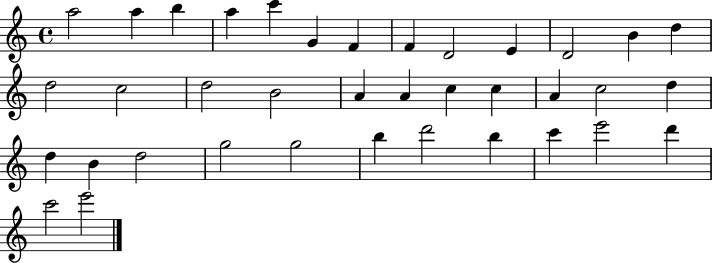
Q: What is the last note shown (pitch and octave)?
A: E6